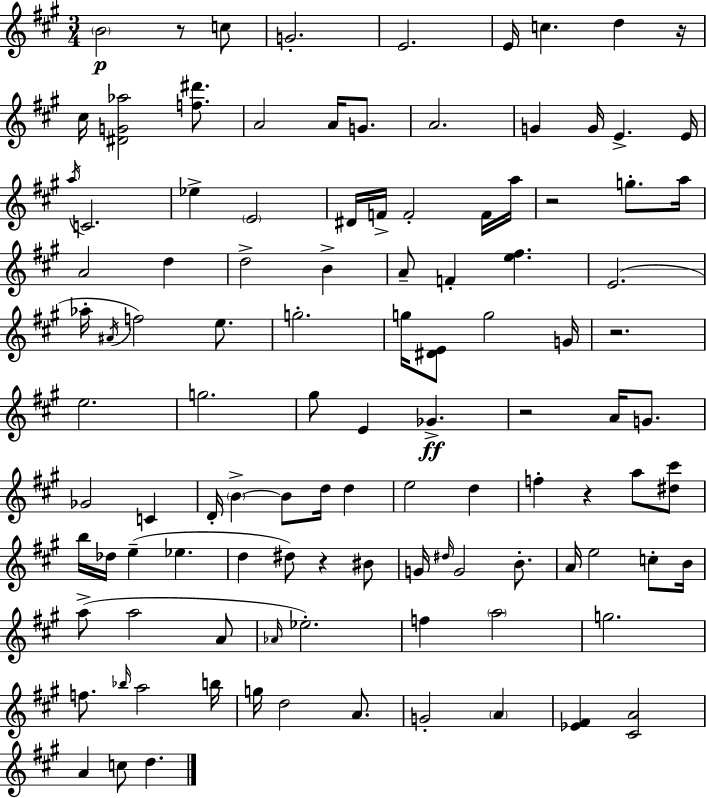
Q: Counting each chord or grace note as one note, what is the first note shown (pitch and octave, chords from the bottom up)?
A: B4